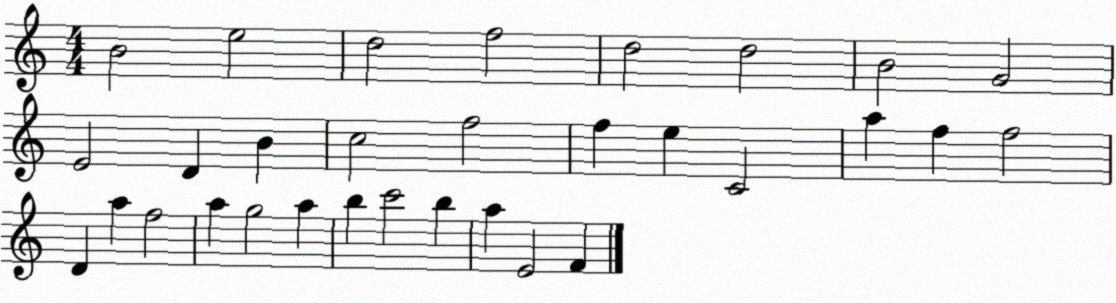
X:1
T:
M:4/4
L:1/8
K:C
B4 e4 | d4 f4 | d4 d4 | B4 G4 |
E4 D2 B2 | c4 f4 | f2 e2 C4 | a2 f2 f4 |
D2 a2 f4 | a2 g4 a2 | b2 c'4 b2 | a2 E4 F2 |]